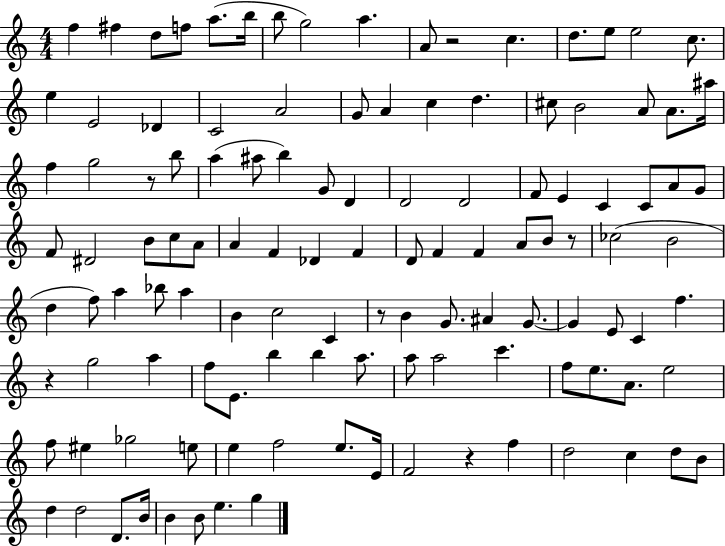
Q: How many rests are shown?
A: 6